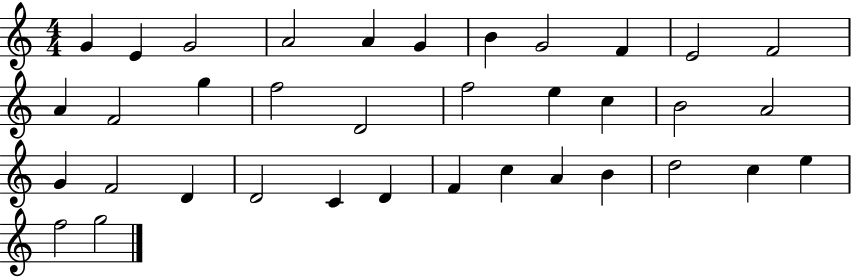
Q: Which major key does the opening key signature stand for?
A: C major